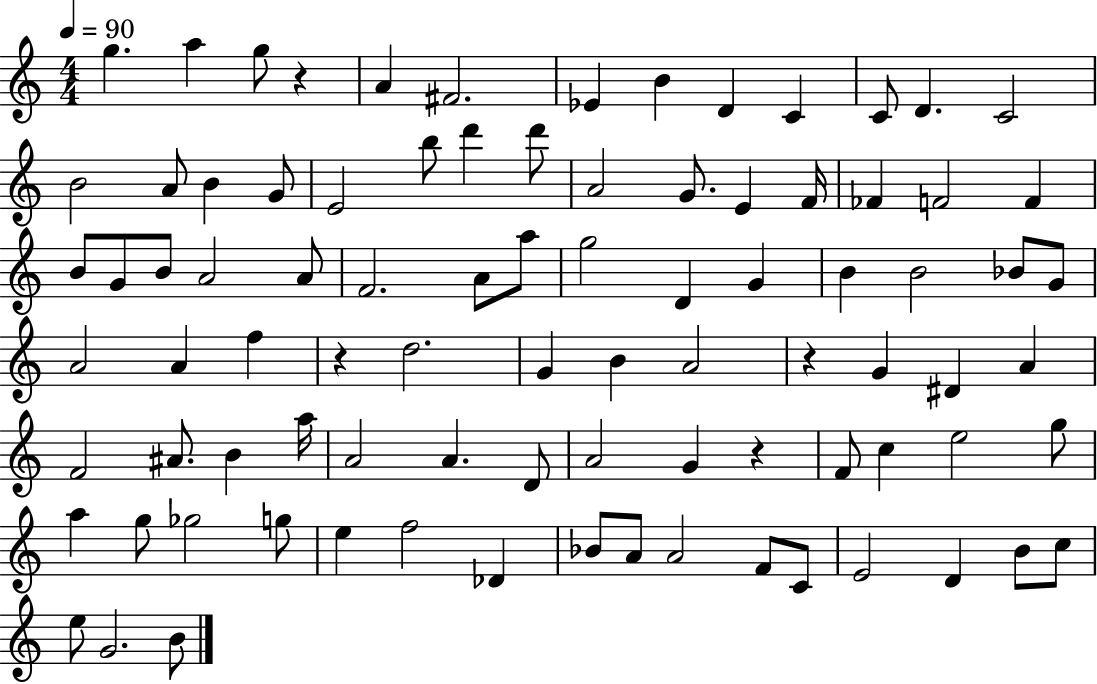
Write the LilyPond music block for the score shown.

{
  \clef treble
  \numericTimeSignature
  \time 4/4
  \key c \major
  \tempo 4 = 90
  g''4. a''4 g''8 r4 | a'4 fis'2. | ees'4 b'4 d'4 c'4 | c'8 d'4. c'2 | \break b'2 a'8 b'4 g'8 | e'2 b''8 d'''4 d'''8 | a'2 g'8. e'4 f'16 | fes'4 f'2 f'4 | \break b'8 g'8 b'8 a'2 a'8 | f'2. a'8 a''8 | g''2 d'4 g'4 | b'4 b'2 bes'8 g'8 | \break a'2 a'4 f''4 | r4 d''2. | g'4 b'4 a'2 | r4 g'4 dis'4 a'4 | \break f'2 ais'8. b'4 a''16 | a'2 a'4. d'8 | a'2 g'4 r4 | f'8 c''4 e''2 g''8 | \break a''4 g''8 ges''2 g''8 | e''4 f''2 des'4 | bes'8 a'8 a'2 f'8 c'8 | e'2 d'4 b'8 c''8 | \break e''8 g'2. b'8 | \bar "|."
}